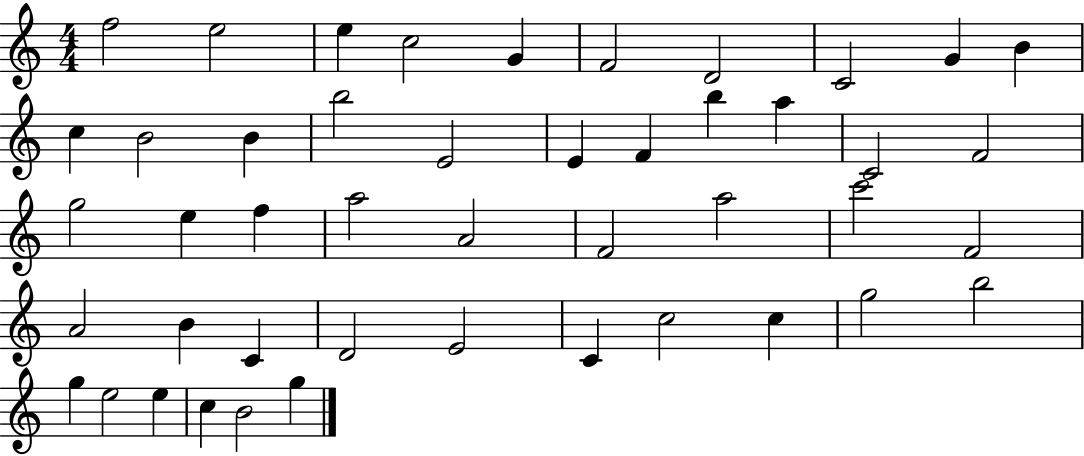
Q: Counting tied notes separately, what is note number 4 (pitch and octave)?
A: C5